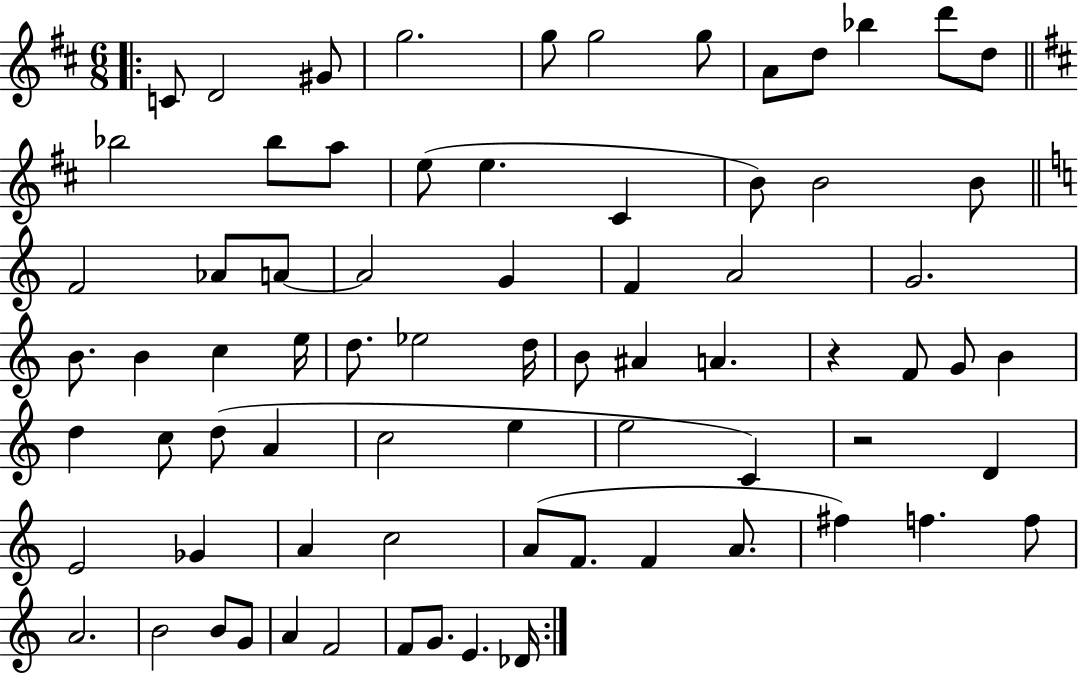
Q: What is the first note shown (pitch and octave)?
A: C4